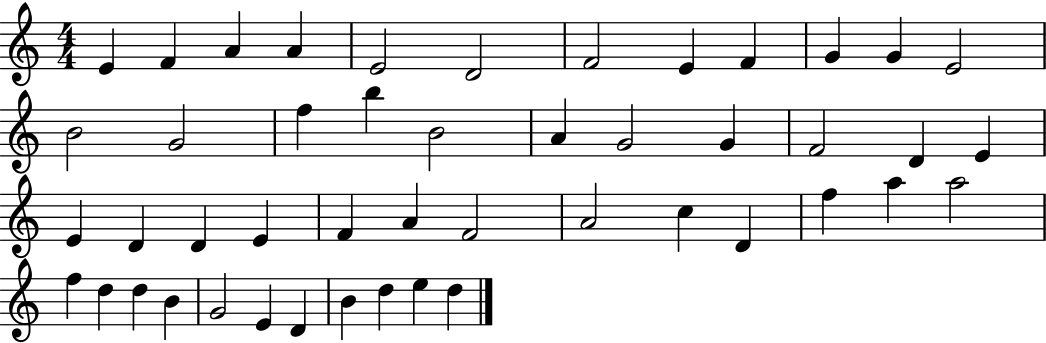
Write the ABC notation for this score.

X:1
T:
M:4/4
L:1/8
K:C
E2 F2 A2 A2 | E4 D4 | F4 E2 F2 | G2 G2 E4 |
B4 G4 | f2 b2 B4 | A2 G4 G2 | F4 D2 E2 |
E2 D2 D2 E2 | F2 A2 F4 | A4 c2 D2 | f2 a2 a4 |
f2 d2 d2 B2 | G4 E2 D2 | B2 d2 e2 d2 |]